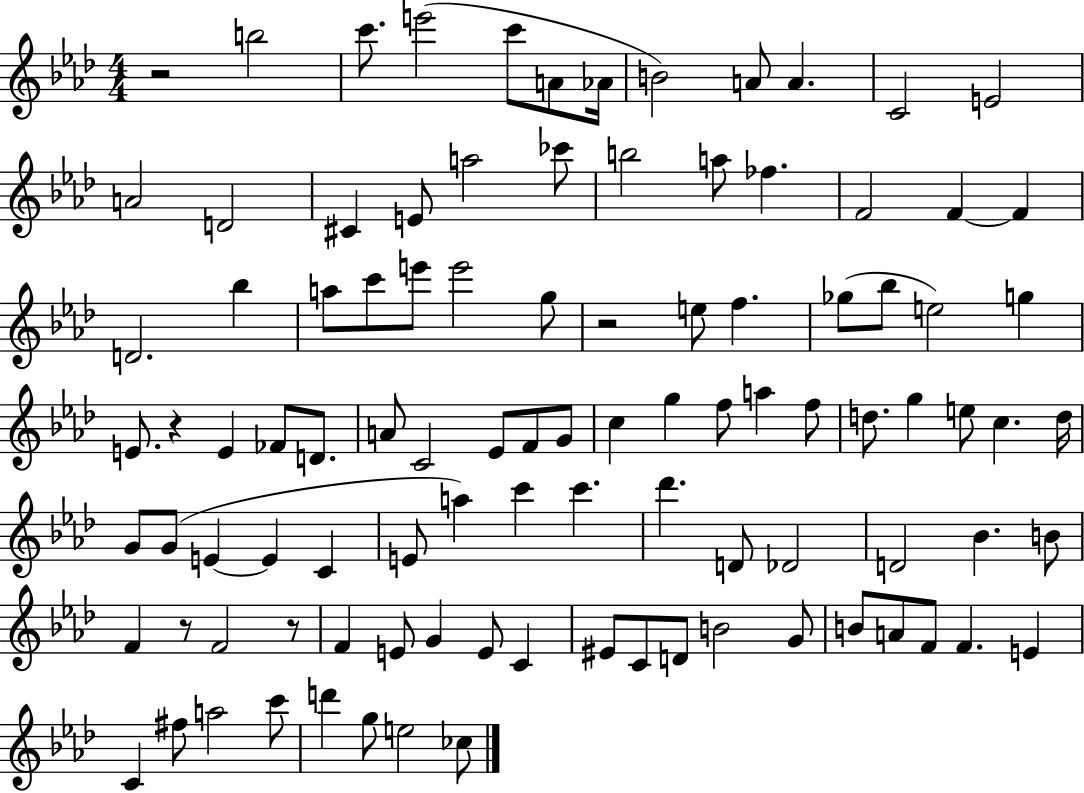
{
  \clef treble
  \numericTimeSignature
  \time 4/4
  \key aes \major
  r2 b''2 | c'''8. e'''2( c'''8 a'8 aes'16 | b'2) a'8 a'4. | c'2 e'2 | \break a'2 d'2 | cis'4 e'8 a''2 ces'''8 | b''2 a''8 fes''4. | f'2 f'4~ f'4 | \break d'2. bes''4 | a''8 c'''8 e'''8 e'''2 g''8 | r2 e''8 f''4. | ges''8( bes''8 e''2) g''4 | \break e'8. r4 e'4 fes'8 d'8. | a'8 c'2 ees'8 f'8 g'8 | c''4 g''4 f''8 a''4 f''8 | d''8. g''4 e''8 c''4. d''16 | \break g'8 g'8( e'4~ e'4 c'4 | e'8 a''4) c'''4 c'''4. | des'''4. d'8 des'2 | d'2 bes'4. b'8 | \break f'4 r8 f'2 r8 | f'4 e'8 g'4 e'8 c'4 | eis'8 c'8 d'8 b'2 g'8 | b'8 a'8 f'8 f'4. e'4 | \break c'4 fis''8 a''2 c'''8 | d'''4 g''8 e''2 ces''8 | \bar "|."
}